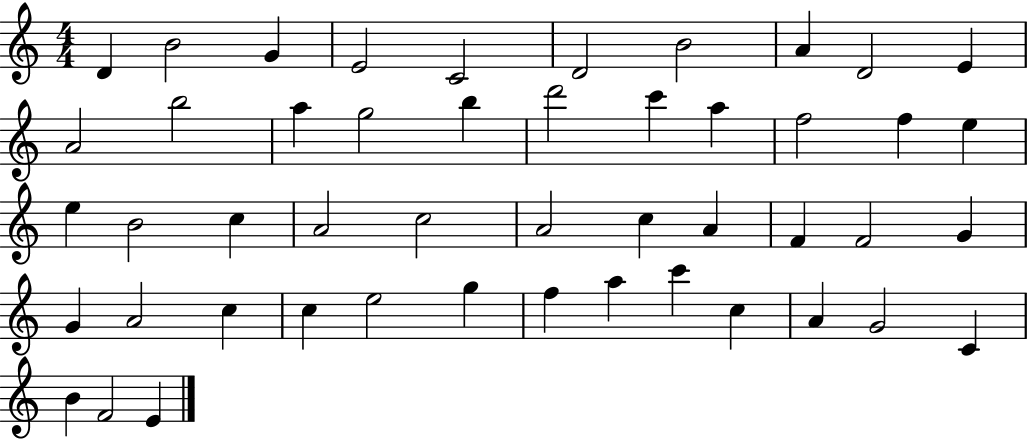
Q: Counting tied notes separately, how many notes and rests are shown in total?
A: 48